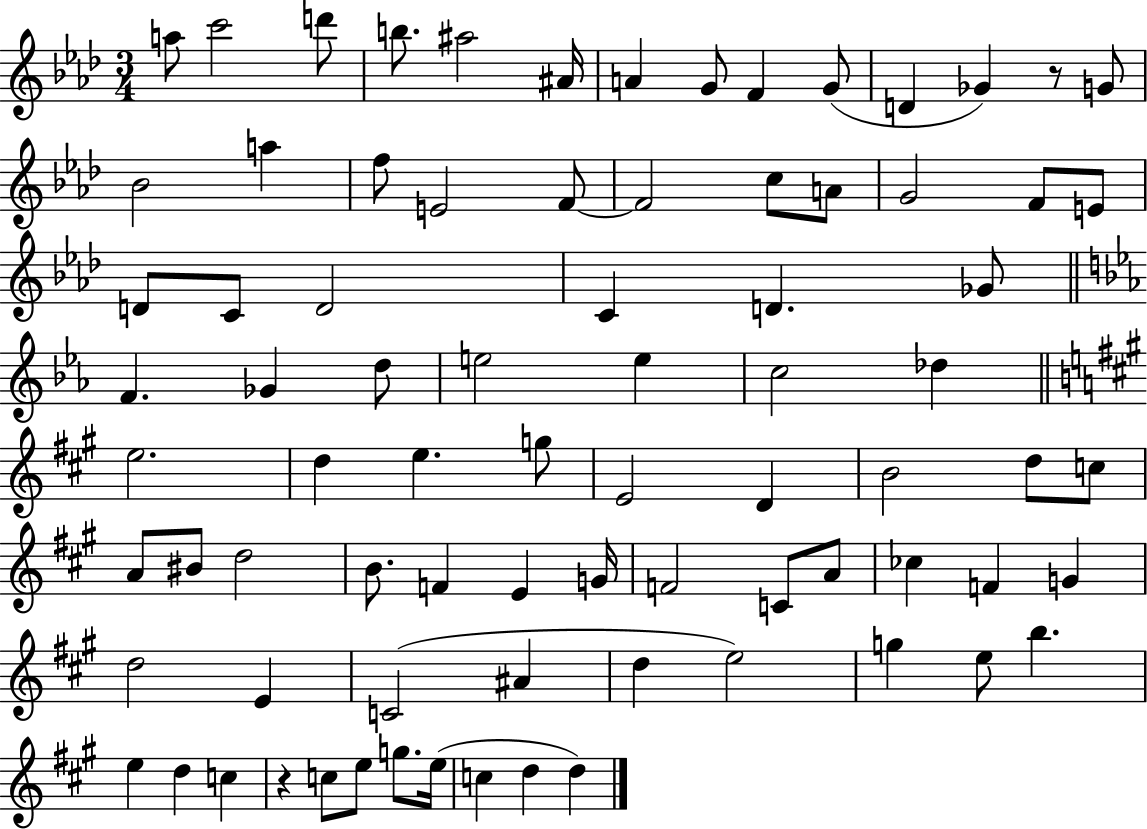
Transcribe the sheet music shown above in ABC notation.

X:1
T:
M:3/4
L:1/8
K:Ab
=a c'4 =d' | =b3/2 ^a4 ^A/2 | =A2 G F2 (G | =D2 _G2) z =G |
B4 =a2 | f =E4 F- | F4 c =A | G4 F =E |
=D C =D4 | C2 =D3 _G ||
K:Eb
F3 _G2 d | =e4 =e2 | c4 _d2 ||
K:A
e6 | d2 e3 =g | E4 D2 | B4 d =c |
A ^B d4 | B3/2 =F2 E2 =G/2 | =F4 =C A | _c2 =F2 =G2 |
d4 E2 | (=C4 ^A2 | d2 e4) | =g2 e b3 |
e2 d2 =c2 | z2 =c e =g3/2 (e/2 | =c2 d2 d2) |]